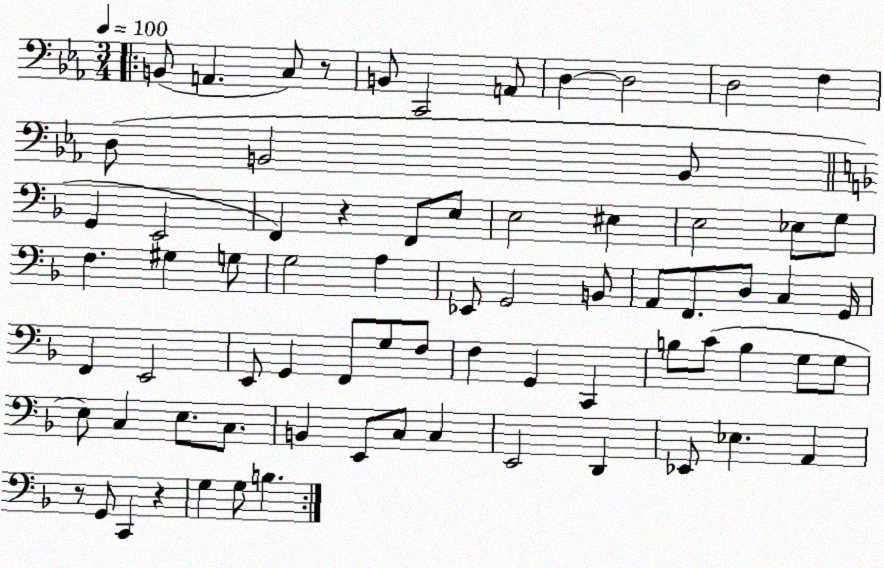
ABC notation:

X:1
T:
M:3/4
L:1/8
Q:1/4=100
K:Eb clef=bass
|: (=B,, =A,,3 C,) z | =B,, C,,4 =A,, | D,2- D,4 | D,4 F,2 |
(D, =B,,4 =B,, ||
K:Dm clef=bass
G,,2 E,,4 | F,,2) z2 F,, E, | E,4 ^E,2 | E,4 _E, G, |
F,3 ^G,2 =G, | G,4 A,2 | _E,, G,,4 =B,, | A,, F,,3/2 D, C,2 G,,/2 |
F,,2 E,,4 | E,, G,,2 F,, G, F, | F,2 G,,2 C,,2 | =B, (C =B,2 G, G, |
E,) C,2 E,3/2 C,3/2 | =B,,2 E,, C, C,2 | E,,4 D,,2 | _E,, _E,3 A,,2 |
z G,, C,,2 z2 | G,2 G, =B,3 :|